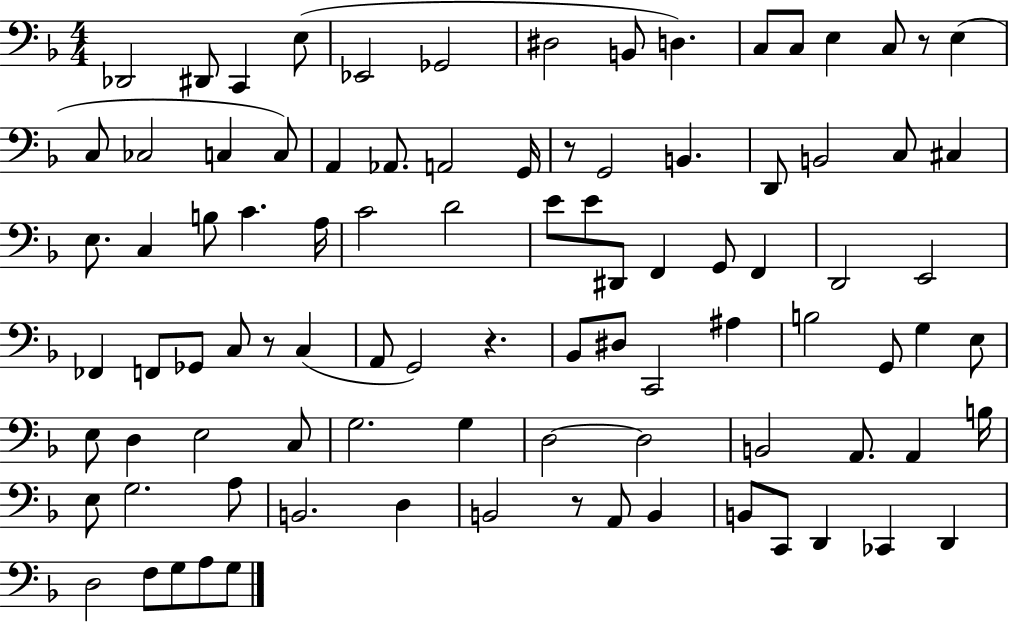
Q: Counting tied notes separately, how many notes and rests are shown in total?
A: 93